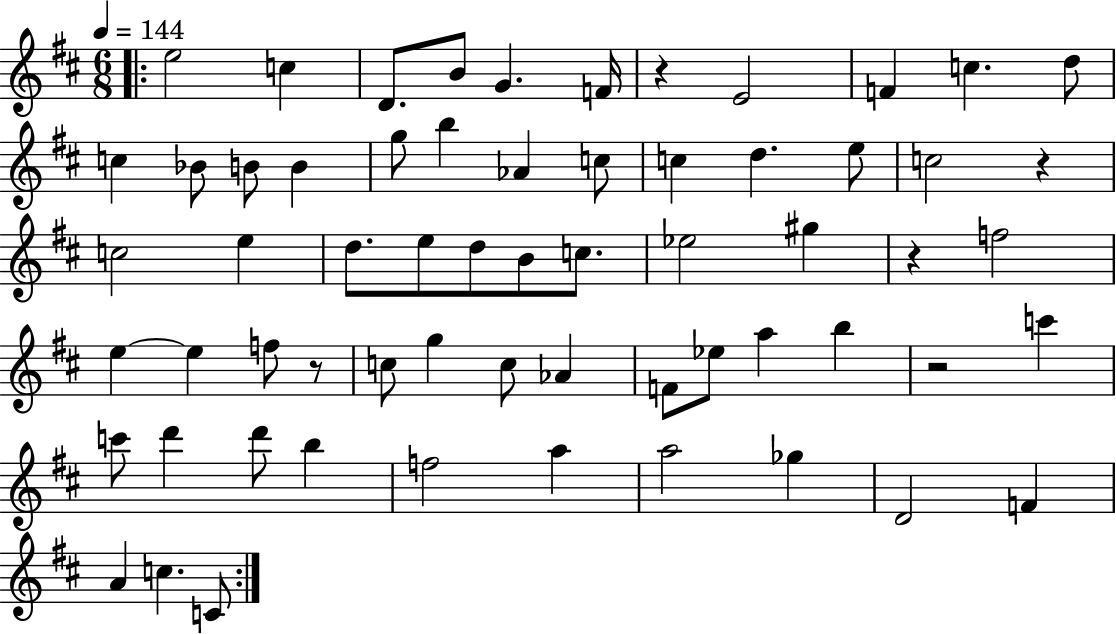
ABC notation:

X:1
T:
M:6/8
L:1/8
Q:1/4=144
K:D
|: e4 =c2 | D3/2 B G3 =F/2 | z2 E4 | =F2 =c3 d |
=c2 _B =B =B2 | g b2 _A2 =c | =c2 d3 e | =c4 z2 |
=c4 e2 | d3/2 e d B =c3/2 | _e4 ^g2 | z2 =f4 |
e2- e2 =f z | =c g2 =c _A2 | =F _e a2 b2 | z4 =c'2 |
=c' d'2 d' b2 | =f4 a2 | a4 _g2 | D4 =F2 |
A2 =c3 =C :|